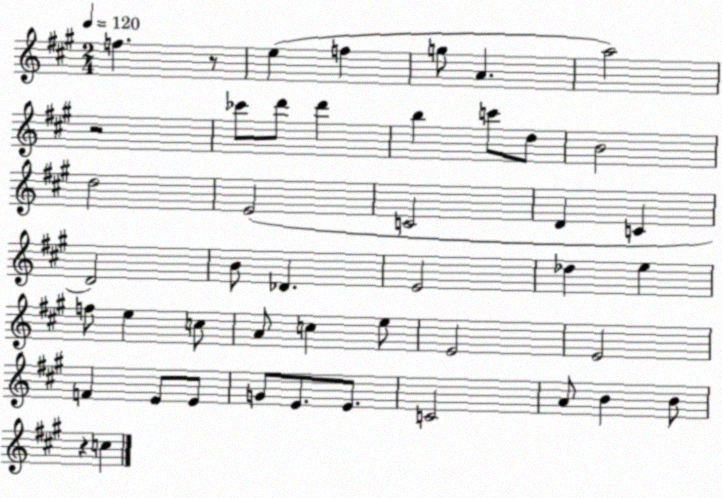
X:1
T:
M:2/4
L:1/8
Q:1/4=120
K:A
=f3 z | (e2 =f2 | =g A3 | a4) |
z4 | _c' d' d'2 | b2 =c' d | B4 |
d4 | (E4 | =C4 | D2 =C2 |
D4) | B _D3 | E4 | _d2 e2 |
=f e2 =c | A =c2 e | E4 | E4 |
=F2 E E | =G E3/2 E3/2 | =C4 | A B2 B |
z2 =c2 |]